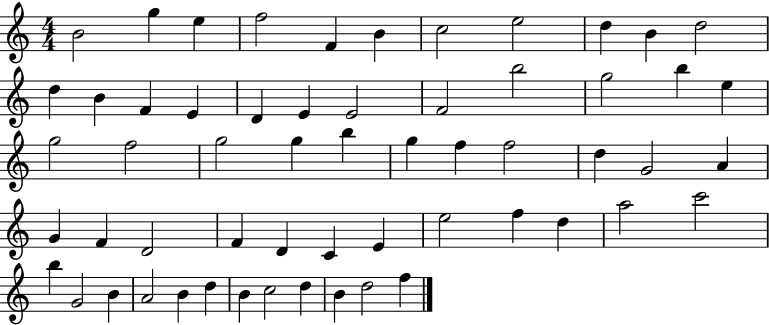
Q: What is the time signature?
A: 4/4